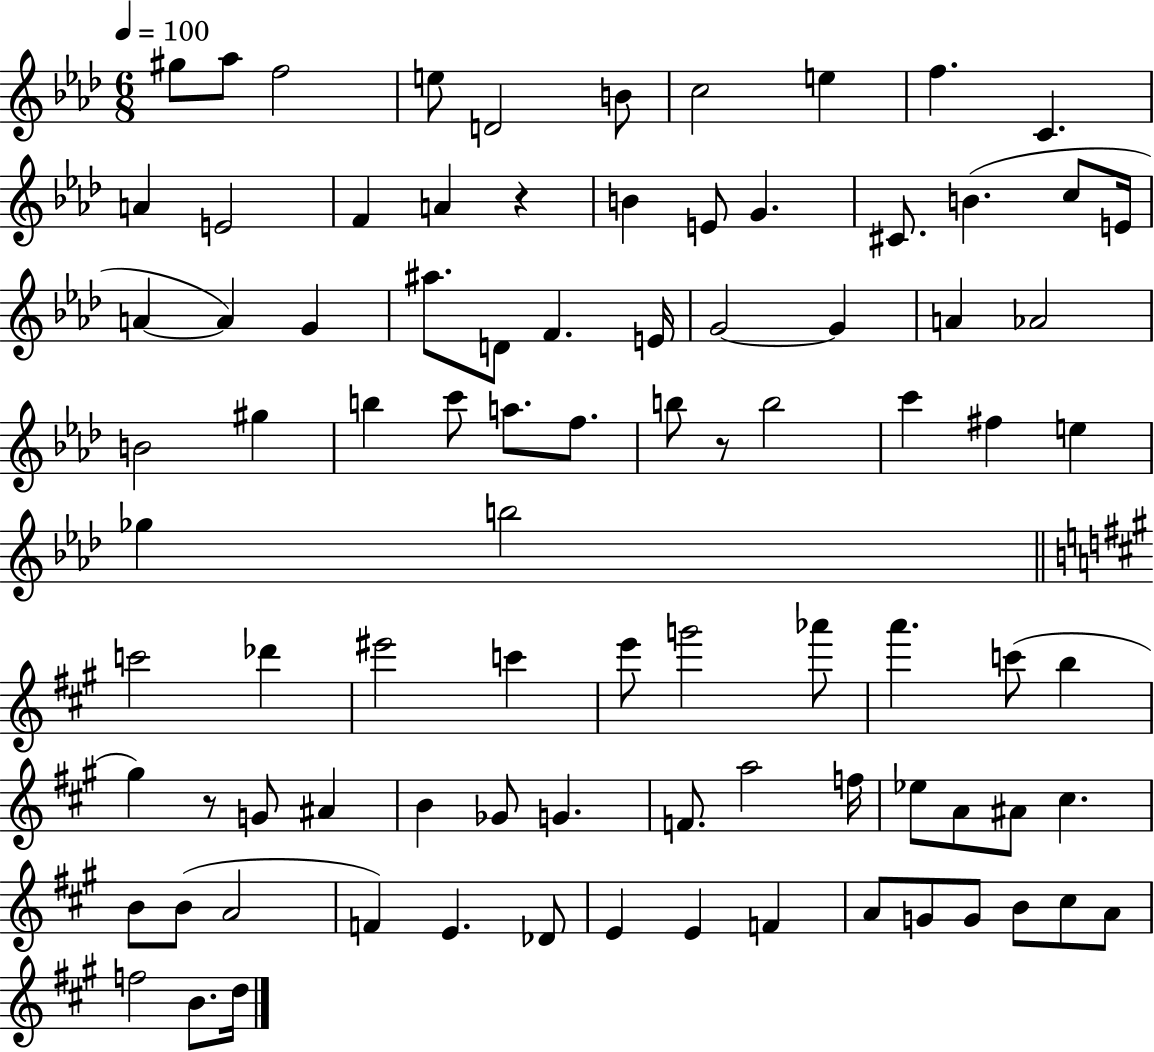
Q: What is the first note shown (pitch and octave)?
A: G#5